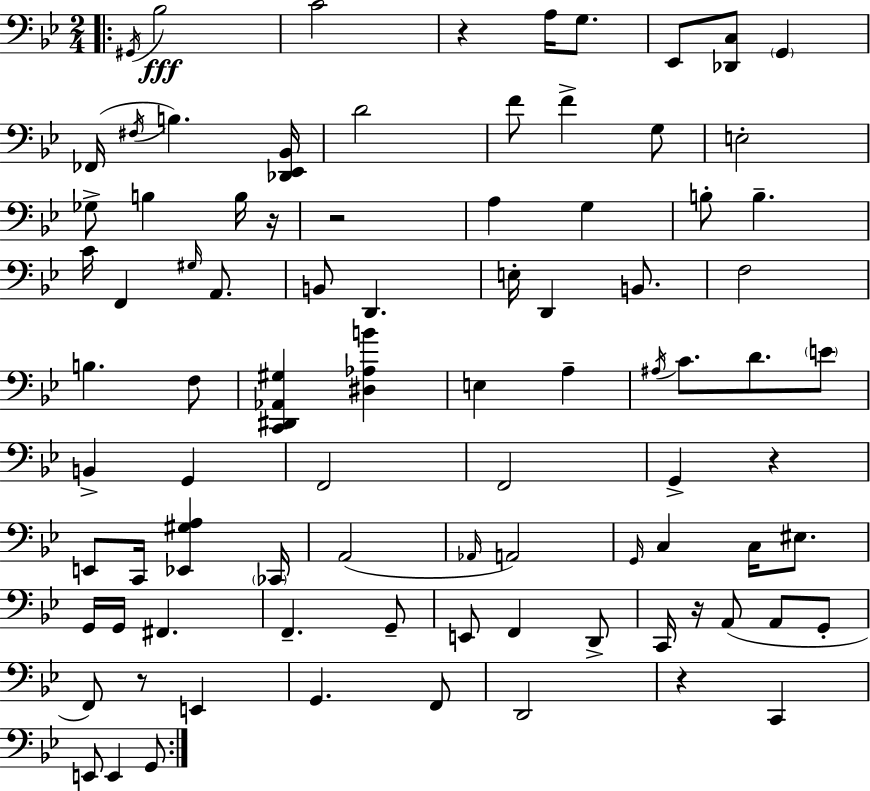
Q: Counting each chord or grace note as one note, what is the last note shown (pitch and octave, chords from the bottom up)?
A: G2